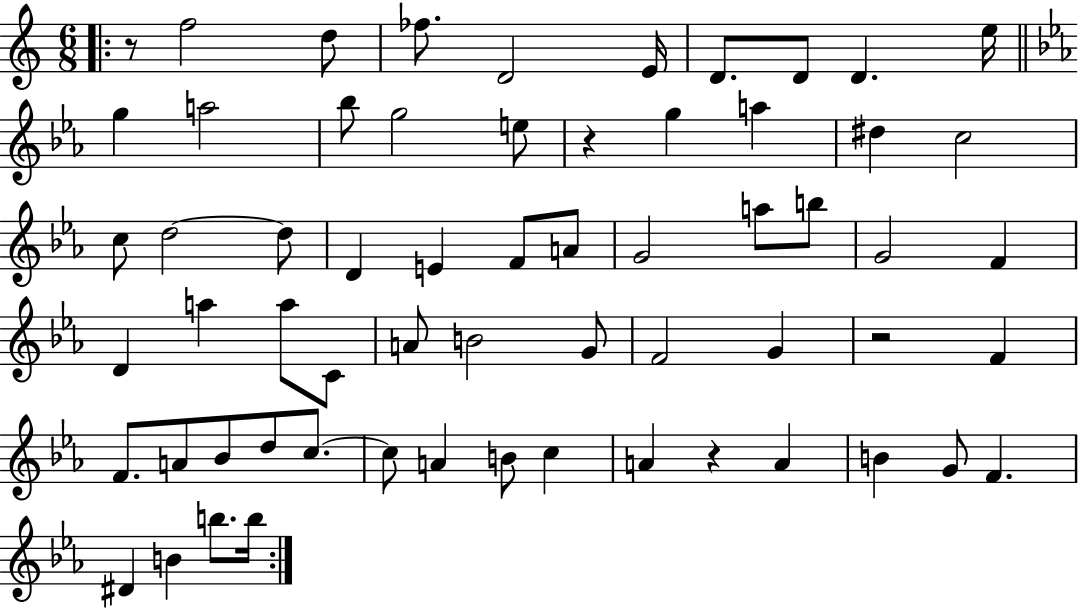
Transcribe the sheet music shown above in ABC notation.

X:1
T:
M:6/8
L:1/8
K:C
|: z f4 d | _f3/2 D4 E/2 | D3/2 D D3 e/2 ||
K:Cm
g2 =a4 | b g4 =e | z2 g2 =a2 | ^d2 c4 |
c d4- d | D2 =E2 F =A | G4 =a =b | G4 F2 |
D2 =a2 =a C | =A =B4 G | F4 G2 | z4 F2 |
F3/2 =A B d c3/2- | c =A2 =B c2 | =A2 z2 =A2 | =B2 G F3 |
^D2 =B2 =b3/2 =b/2 :|